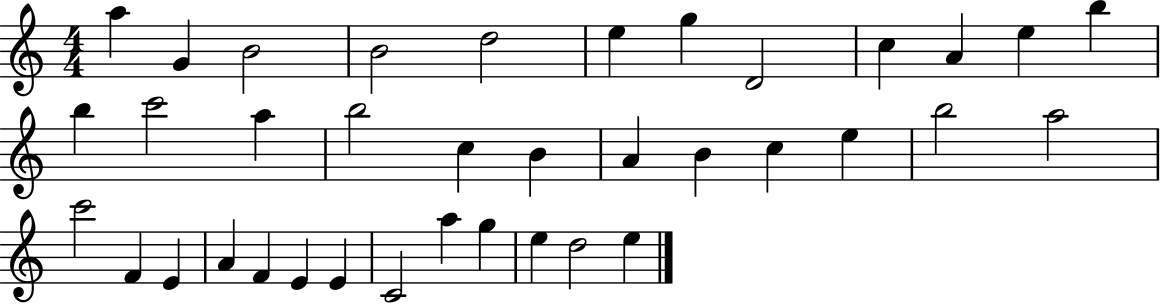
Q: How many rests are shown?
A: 0